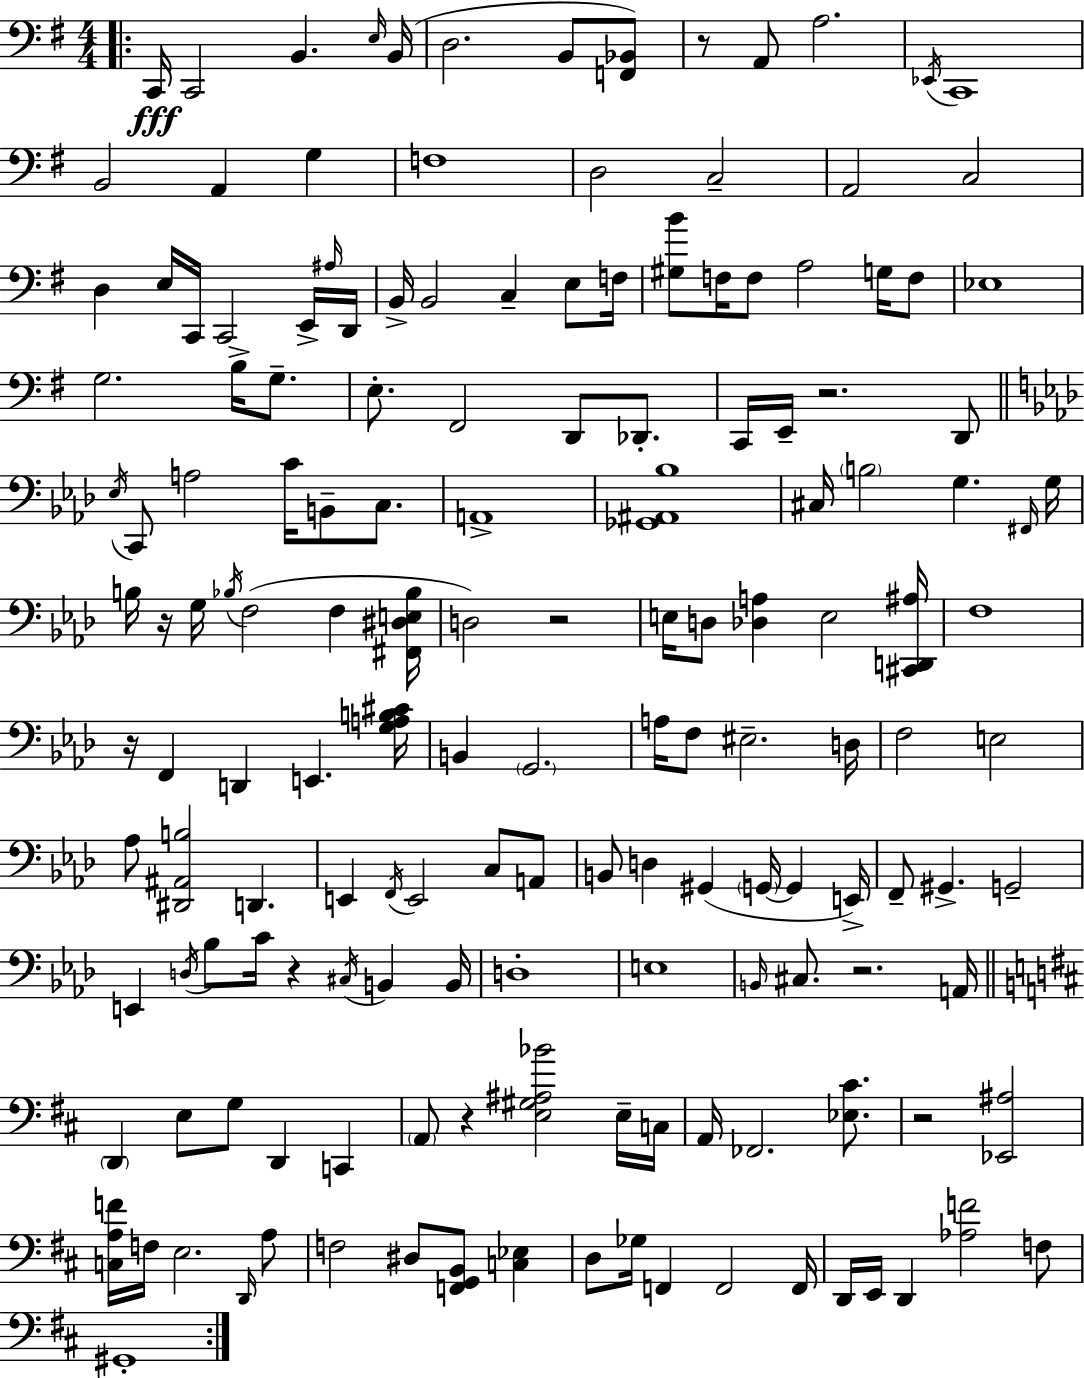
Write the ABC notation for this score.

X:1
T:
M:4/4
L:1/8
K:G clef=bass
|: !fff!C,,/2 C,,4 B,,3 {E,/2} (B,,/2 | D,6 B,, [=F,,_B,,]) | z A,, A,6 | {/_E,,/2} C,,8 |
B,,4 A,,2 G,2 | =F,8 | D,4 !tenuto!C,4 | A,,4 C,4 |
D,2 E,/2 C,,/2 C,,4 !accent!E,,/2 {^A,/2} D,,/2 | !accent!B,,/2 B,,4 !tenuto!C,2 E, =F,/2 | [^G,B] =F,/2 =F, A,4 =G,/2 =F, | _E,8 |
G,6 !accent!B,/2 !tenuto!G,3/2 | .E,3/2 F,,4 D,, ._D,,3/2 | C,,/2 !tenuto!E,,/2 z6 D,, ||
K:Fm clef=bass
{/E,/2} C,, =A,4 C/2 !tenuto!=B,, C,3/2 | !accent!=A,,8 | [_G,,^A,,B,]8 | ^C,/2 =B,4 G,3 {^F,,/2} G,/2 |
=B,/2 z/2 G,/2 {/_B,/2} (F,4 F,2 [^F,,^D,=E,_B,]/2 | =D,4) z4 | =E,/2 =D, [_D,=A,]2 =E,4 [^C,,=D,,^A,]/2 | F,8 |
z/2 F,,2 =D,,2 =E,,3 [G,=A,=B,^C]/2 | =B,,2 G,,6 | =A,/2 F, !tenuto!^E,6 =D,/2 | F,4 =E,4 |
A, [^D,,^A,,=B,]4 =D,,3 | =E,,2 {/F,,/2} =E,,4 C, =A,, | =B,, =D,2 (^G,,2 =G,,/2- =G,,2 !accent!=E,,/2) | !tenuto!F,, !accent!^G,,3 !tenuto!=G,,4 |
=E,,2 {/=D,/2} B, C/2 z2 {/^C,/2} =B,,2 =B,,/2 | .=D,8 | =E,8 | {=B,,/2} ^C,3/2 z6 =A,,/2 ||
K:D clef=bass
D,,2 E, G, D,,2 =C,,2 | A,, z2 [E,^G,^A,_B]4 !tenuto!E,/2 =C,/2 | A,,/2 _F,,6 [_E,C]3/2 | z4 [_E,,^A,]4 |
[=C,A,=F]/2 =F,/2 E,6 {D,,/2} A, | =F,4 ^D, [=F,,G,,B,,] [=C,_E,]2 | D, _G,/2 =F,,2 =F,,4 =F,,/2 | D,,/2 E,,/2 D,,2 [_A,=F]4 =F, |
.^G,,8 :|